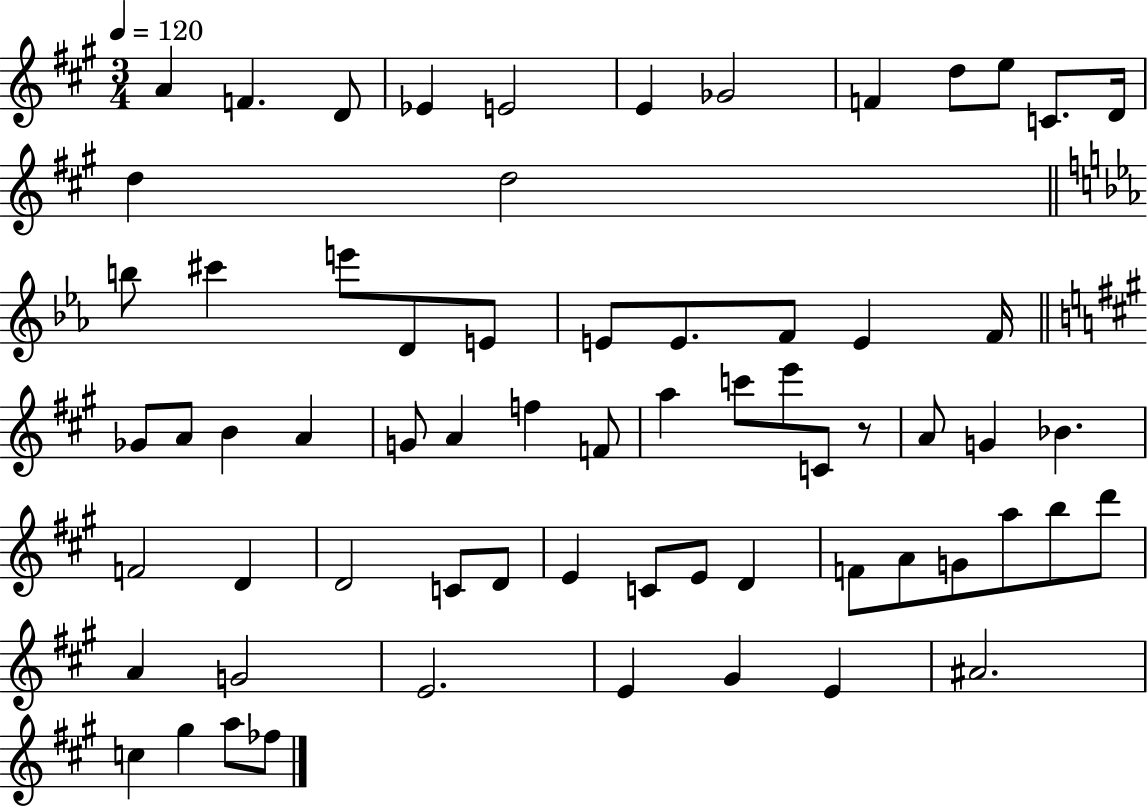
A4/q F4/q. D4/e Eb4/q E4/h E4/q Gb4/h F4/q D5/e E5/e C4/e. D4/s D5/q D5/h B5/e C#6/q E6/e D4/e E4/e E4/e E4/e. F4/e E4/q F4/s Gb4/e A4/e B4/q A4/q G4/e A4/q F5/q F4/e A5/q C6/e E6/e C4/e R/e A4/e G4/q Bb4/q. F4/h D4/q D4/h C4/e D4/e E4/q C4/e E4/e D4/q F4/e A4/e G4/e A5/e B5/e D6/e A4/q G4/h E4/h. E4/q G#4/q E4/q A#4/h. C5/q G#5/q A5/e Fb5/e